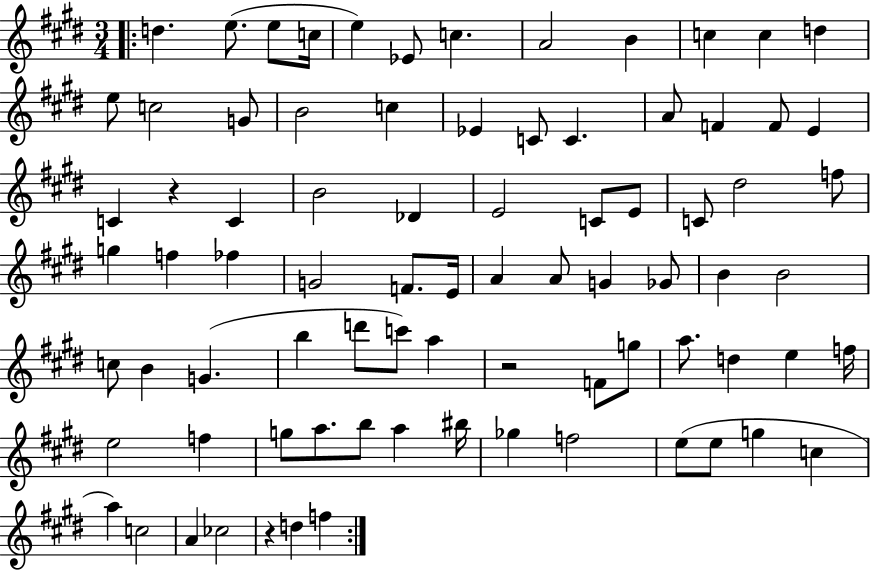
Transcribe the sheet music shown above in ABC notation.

X:1
T:
M:3/4
L:1/8
K:E
|: =d3 (e3/2 e =c/2 | e2) _E =c3 | A4 B2 | =c2 =c2 =d2 |
e =c4 =G | B4 =c2 | _E2 =C =C3 | A =F2 =F E2 |
=C2 z2 =C2 | B4 _D2 | E4 =C E | =C d4 =f |
=g2 =f2 _f2 | =G4 =F3/2 E/2 | A2 A =G2 _G | B2 B4 |
=c B2 (=G3 | b2 =d' =c') a2 | z4 =F =g | a3/2 =d2 e2 =f/2 |
e4 =f2 | =g a3/2 b a2 ^b/2 | _g2 =f4 | (e e =g2 =c2 |
a2) =c4 | A2 _c4 | z2 =d2 =f2 :|